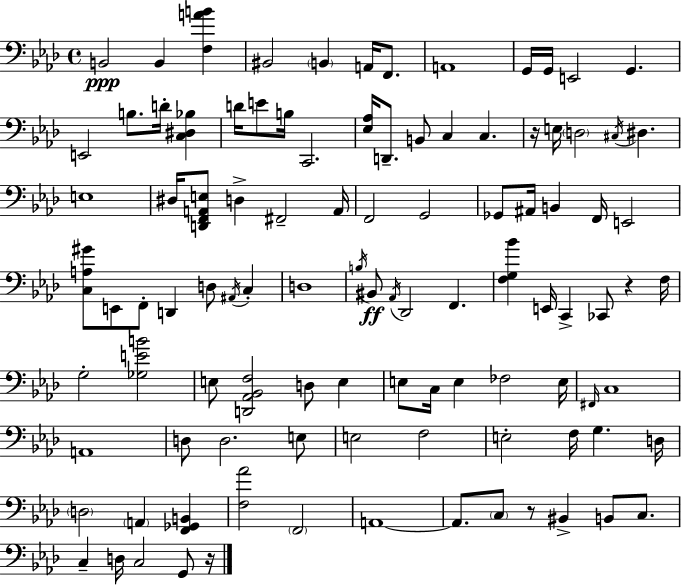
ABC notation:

X:1
T:
M:C
L:1/8
K:Fm clef=bass
!ppp!=B,,4 =B,,2 [F,=A=B]2 | ^B,,4 =B,,2 =A,,/2 F,,3/2 | =A,,8 | G,,/2 G,,/2 =E,,4 G,,3 |
=E,,4 =B,3/2 .=D/2 [C,^D,_B,]2 | =D/2 =E =B,/2 C,,6 | [E,A,]/2 !tenuto!=D,,3/2 =B,, C,2 C,3 | z/2 =E,/2 =D,4 {/^C,/2} ^D,3 |
=E,8 | ^D,/2 [=D,,F,,=A,,=E,] !accent!=D,2 !tenuto!^F,,4 =A,,/2 | F,,4 G,,4 | _G,, ^A,,/2 =B,,2 F,,/2 =E,,4 |
[C,=A,^G] =E,, .F,, =D,,2 =D, {/^A,,/2} .C,2 | =D,8 | {/=B,/2} !ff!^B,, {/A,,/2} D,,4 F,,3 | [F,G,B]2 =E,,/2 !accent!C,,2 _C,, z2 F,/2 |
.G,4 [_G,=E=B]4 | =E, [=D,,A,,B,,F,]4 =D, =E,2 | =E, C,/2 =E,2 _F,4 =E,/2 | {^F,,/2} C,8 |
=A,,8 | =D, =D,6 =E, | =E,4 F,4 | .=E,4 F,/2 G,3 =D,/2 |
=D,4 =A,,2 [F,,_G,,=B,,]2 | [F,A]4 F,,4 | =A,,8- | =A,,3/2 C, z !accent!^B,,2 =B,, C,3/2 |
!tenuto!C,2 =D,/2 C,4 G,, z/2 |]